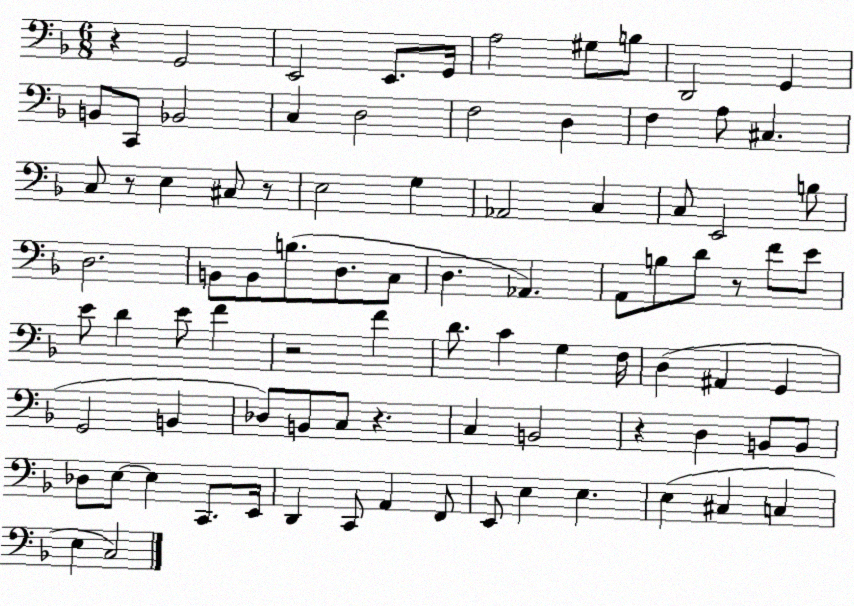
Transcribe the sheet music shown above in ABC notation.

X:1
T:
M:6/8
L:1/8
K:F clef=bass
z2 G,,4 | E,,4 E,,3/2 G,,/2 | A,4 ^G, =B, | D,,4 G,,2 |
=B,, C,, _B,,4 | C,2 D,4 | F,4 D,2 | F,2 A, ^C,3 |
C, z E,2 ^C, z | E,4 G,2 | _A,,4 C,2 | C, E,,4 =B, |
D,6 | =B,, =B,, (=B,3/2 D,3/2 C, | D,3 _A,,3) | A,, =B, D z F E |
E D2 E F2 | z4 F2 | D3/2 C2 G,2 F,/2 | (D,2 ^A,,2 G,,2 |
G,,4 =B,,2 | _D,) =B,, C, z3 | C,2 =B,,4 | z2 D,2 =B,, =B,, |
_D, E,- E,2 C,,3/2 E,,/2 | D,,2 C,, A,,2 F,, | E,, E,2 E,3 | (E,2 ^C,2 =C,2 |
E,2 C,4) |]